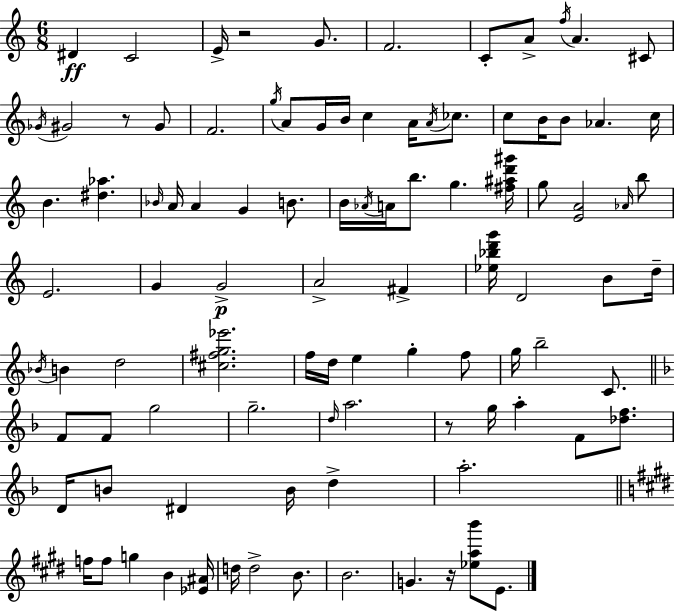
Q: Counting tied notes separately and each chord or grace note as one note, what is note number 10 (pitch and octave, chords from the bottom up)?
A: C#4